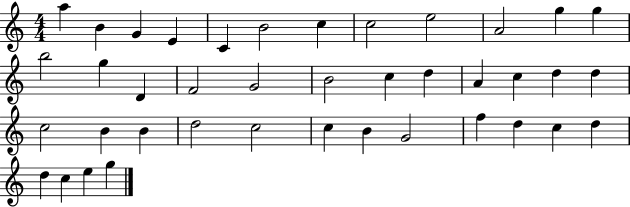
X:1
T:
M:4/4
L:1/8
K:C
a2 B2 G2 E2 | C2 B4 c2 | c4 e4 | A4 g2 g2 |
b4 g2 D2 | F4 G4 | B4 c2 d2 | A2 c2 d2 d2 |
c4 B2 B2 | d4 c4 | c2 B2 G4 | f2 d2 c2 d2 |
d2 c2 e2 g2 |]